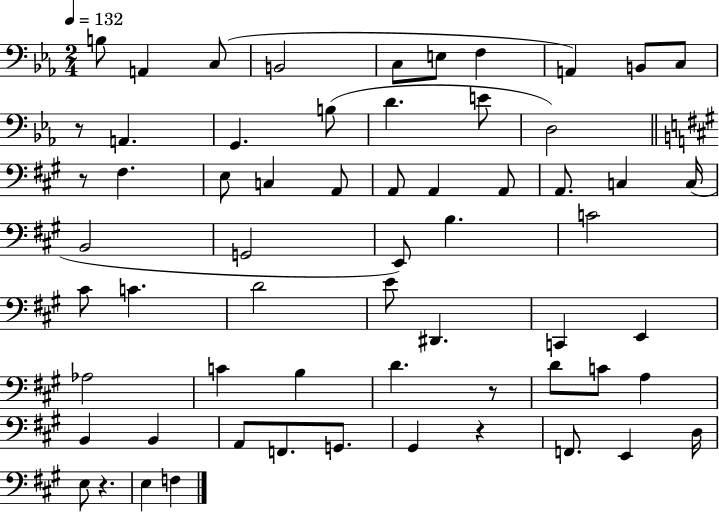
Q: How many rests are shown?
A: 5